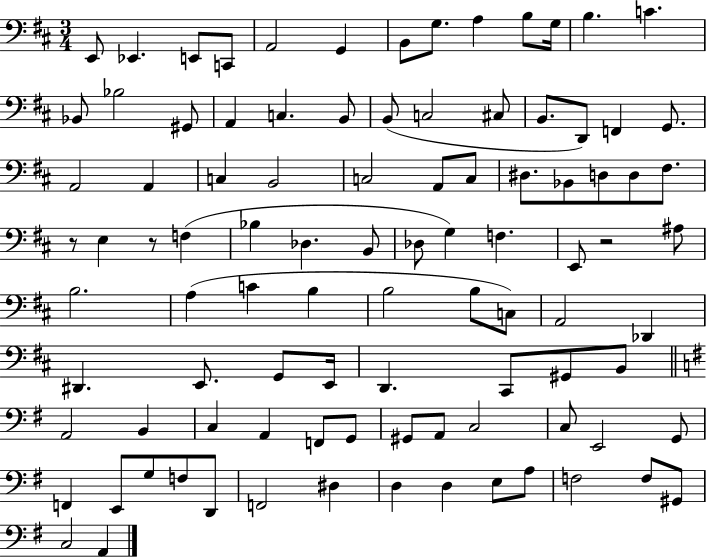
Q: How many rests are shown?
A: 3